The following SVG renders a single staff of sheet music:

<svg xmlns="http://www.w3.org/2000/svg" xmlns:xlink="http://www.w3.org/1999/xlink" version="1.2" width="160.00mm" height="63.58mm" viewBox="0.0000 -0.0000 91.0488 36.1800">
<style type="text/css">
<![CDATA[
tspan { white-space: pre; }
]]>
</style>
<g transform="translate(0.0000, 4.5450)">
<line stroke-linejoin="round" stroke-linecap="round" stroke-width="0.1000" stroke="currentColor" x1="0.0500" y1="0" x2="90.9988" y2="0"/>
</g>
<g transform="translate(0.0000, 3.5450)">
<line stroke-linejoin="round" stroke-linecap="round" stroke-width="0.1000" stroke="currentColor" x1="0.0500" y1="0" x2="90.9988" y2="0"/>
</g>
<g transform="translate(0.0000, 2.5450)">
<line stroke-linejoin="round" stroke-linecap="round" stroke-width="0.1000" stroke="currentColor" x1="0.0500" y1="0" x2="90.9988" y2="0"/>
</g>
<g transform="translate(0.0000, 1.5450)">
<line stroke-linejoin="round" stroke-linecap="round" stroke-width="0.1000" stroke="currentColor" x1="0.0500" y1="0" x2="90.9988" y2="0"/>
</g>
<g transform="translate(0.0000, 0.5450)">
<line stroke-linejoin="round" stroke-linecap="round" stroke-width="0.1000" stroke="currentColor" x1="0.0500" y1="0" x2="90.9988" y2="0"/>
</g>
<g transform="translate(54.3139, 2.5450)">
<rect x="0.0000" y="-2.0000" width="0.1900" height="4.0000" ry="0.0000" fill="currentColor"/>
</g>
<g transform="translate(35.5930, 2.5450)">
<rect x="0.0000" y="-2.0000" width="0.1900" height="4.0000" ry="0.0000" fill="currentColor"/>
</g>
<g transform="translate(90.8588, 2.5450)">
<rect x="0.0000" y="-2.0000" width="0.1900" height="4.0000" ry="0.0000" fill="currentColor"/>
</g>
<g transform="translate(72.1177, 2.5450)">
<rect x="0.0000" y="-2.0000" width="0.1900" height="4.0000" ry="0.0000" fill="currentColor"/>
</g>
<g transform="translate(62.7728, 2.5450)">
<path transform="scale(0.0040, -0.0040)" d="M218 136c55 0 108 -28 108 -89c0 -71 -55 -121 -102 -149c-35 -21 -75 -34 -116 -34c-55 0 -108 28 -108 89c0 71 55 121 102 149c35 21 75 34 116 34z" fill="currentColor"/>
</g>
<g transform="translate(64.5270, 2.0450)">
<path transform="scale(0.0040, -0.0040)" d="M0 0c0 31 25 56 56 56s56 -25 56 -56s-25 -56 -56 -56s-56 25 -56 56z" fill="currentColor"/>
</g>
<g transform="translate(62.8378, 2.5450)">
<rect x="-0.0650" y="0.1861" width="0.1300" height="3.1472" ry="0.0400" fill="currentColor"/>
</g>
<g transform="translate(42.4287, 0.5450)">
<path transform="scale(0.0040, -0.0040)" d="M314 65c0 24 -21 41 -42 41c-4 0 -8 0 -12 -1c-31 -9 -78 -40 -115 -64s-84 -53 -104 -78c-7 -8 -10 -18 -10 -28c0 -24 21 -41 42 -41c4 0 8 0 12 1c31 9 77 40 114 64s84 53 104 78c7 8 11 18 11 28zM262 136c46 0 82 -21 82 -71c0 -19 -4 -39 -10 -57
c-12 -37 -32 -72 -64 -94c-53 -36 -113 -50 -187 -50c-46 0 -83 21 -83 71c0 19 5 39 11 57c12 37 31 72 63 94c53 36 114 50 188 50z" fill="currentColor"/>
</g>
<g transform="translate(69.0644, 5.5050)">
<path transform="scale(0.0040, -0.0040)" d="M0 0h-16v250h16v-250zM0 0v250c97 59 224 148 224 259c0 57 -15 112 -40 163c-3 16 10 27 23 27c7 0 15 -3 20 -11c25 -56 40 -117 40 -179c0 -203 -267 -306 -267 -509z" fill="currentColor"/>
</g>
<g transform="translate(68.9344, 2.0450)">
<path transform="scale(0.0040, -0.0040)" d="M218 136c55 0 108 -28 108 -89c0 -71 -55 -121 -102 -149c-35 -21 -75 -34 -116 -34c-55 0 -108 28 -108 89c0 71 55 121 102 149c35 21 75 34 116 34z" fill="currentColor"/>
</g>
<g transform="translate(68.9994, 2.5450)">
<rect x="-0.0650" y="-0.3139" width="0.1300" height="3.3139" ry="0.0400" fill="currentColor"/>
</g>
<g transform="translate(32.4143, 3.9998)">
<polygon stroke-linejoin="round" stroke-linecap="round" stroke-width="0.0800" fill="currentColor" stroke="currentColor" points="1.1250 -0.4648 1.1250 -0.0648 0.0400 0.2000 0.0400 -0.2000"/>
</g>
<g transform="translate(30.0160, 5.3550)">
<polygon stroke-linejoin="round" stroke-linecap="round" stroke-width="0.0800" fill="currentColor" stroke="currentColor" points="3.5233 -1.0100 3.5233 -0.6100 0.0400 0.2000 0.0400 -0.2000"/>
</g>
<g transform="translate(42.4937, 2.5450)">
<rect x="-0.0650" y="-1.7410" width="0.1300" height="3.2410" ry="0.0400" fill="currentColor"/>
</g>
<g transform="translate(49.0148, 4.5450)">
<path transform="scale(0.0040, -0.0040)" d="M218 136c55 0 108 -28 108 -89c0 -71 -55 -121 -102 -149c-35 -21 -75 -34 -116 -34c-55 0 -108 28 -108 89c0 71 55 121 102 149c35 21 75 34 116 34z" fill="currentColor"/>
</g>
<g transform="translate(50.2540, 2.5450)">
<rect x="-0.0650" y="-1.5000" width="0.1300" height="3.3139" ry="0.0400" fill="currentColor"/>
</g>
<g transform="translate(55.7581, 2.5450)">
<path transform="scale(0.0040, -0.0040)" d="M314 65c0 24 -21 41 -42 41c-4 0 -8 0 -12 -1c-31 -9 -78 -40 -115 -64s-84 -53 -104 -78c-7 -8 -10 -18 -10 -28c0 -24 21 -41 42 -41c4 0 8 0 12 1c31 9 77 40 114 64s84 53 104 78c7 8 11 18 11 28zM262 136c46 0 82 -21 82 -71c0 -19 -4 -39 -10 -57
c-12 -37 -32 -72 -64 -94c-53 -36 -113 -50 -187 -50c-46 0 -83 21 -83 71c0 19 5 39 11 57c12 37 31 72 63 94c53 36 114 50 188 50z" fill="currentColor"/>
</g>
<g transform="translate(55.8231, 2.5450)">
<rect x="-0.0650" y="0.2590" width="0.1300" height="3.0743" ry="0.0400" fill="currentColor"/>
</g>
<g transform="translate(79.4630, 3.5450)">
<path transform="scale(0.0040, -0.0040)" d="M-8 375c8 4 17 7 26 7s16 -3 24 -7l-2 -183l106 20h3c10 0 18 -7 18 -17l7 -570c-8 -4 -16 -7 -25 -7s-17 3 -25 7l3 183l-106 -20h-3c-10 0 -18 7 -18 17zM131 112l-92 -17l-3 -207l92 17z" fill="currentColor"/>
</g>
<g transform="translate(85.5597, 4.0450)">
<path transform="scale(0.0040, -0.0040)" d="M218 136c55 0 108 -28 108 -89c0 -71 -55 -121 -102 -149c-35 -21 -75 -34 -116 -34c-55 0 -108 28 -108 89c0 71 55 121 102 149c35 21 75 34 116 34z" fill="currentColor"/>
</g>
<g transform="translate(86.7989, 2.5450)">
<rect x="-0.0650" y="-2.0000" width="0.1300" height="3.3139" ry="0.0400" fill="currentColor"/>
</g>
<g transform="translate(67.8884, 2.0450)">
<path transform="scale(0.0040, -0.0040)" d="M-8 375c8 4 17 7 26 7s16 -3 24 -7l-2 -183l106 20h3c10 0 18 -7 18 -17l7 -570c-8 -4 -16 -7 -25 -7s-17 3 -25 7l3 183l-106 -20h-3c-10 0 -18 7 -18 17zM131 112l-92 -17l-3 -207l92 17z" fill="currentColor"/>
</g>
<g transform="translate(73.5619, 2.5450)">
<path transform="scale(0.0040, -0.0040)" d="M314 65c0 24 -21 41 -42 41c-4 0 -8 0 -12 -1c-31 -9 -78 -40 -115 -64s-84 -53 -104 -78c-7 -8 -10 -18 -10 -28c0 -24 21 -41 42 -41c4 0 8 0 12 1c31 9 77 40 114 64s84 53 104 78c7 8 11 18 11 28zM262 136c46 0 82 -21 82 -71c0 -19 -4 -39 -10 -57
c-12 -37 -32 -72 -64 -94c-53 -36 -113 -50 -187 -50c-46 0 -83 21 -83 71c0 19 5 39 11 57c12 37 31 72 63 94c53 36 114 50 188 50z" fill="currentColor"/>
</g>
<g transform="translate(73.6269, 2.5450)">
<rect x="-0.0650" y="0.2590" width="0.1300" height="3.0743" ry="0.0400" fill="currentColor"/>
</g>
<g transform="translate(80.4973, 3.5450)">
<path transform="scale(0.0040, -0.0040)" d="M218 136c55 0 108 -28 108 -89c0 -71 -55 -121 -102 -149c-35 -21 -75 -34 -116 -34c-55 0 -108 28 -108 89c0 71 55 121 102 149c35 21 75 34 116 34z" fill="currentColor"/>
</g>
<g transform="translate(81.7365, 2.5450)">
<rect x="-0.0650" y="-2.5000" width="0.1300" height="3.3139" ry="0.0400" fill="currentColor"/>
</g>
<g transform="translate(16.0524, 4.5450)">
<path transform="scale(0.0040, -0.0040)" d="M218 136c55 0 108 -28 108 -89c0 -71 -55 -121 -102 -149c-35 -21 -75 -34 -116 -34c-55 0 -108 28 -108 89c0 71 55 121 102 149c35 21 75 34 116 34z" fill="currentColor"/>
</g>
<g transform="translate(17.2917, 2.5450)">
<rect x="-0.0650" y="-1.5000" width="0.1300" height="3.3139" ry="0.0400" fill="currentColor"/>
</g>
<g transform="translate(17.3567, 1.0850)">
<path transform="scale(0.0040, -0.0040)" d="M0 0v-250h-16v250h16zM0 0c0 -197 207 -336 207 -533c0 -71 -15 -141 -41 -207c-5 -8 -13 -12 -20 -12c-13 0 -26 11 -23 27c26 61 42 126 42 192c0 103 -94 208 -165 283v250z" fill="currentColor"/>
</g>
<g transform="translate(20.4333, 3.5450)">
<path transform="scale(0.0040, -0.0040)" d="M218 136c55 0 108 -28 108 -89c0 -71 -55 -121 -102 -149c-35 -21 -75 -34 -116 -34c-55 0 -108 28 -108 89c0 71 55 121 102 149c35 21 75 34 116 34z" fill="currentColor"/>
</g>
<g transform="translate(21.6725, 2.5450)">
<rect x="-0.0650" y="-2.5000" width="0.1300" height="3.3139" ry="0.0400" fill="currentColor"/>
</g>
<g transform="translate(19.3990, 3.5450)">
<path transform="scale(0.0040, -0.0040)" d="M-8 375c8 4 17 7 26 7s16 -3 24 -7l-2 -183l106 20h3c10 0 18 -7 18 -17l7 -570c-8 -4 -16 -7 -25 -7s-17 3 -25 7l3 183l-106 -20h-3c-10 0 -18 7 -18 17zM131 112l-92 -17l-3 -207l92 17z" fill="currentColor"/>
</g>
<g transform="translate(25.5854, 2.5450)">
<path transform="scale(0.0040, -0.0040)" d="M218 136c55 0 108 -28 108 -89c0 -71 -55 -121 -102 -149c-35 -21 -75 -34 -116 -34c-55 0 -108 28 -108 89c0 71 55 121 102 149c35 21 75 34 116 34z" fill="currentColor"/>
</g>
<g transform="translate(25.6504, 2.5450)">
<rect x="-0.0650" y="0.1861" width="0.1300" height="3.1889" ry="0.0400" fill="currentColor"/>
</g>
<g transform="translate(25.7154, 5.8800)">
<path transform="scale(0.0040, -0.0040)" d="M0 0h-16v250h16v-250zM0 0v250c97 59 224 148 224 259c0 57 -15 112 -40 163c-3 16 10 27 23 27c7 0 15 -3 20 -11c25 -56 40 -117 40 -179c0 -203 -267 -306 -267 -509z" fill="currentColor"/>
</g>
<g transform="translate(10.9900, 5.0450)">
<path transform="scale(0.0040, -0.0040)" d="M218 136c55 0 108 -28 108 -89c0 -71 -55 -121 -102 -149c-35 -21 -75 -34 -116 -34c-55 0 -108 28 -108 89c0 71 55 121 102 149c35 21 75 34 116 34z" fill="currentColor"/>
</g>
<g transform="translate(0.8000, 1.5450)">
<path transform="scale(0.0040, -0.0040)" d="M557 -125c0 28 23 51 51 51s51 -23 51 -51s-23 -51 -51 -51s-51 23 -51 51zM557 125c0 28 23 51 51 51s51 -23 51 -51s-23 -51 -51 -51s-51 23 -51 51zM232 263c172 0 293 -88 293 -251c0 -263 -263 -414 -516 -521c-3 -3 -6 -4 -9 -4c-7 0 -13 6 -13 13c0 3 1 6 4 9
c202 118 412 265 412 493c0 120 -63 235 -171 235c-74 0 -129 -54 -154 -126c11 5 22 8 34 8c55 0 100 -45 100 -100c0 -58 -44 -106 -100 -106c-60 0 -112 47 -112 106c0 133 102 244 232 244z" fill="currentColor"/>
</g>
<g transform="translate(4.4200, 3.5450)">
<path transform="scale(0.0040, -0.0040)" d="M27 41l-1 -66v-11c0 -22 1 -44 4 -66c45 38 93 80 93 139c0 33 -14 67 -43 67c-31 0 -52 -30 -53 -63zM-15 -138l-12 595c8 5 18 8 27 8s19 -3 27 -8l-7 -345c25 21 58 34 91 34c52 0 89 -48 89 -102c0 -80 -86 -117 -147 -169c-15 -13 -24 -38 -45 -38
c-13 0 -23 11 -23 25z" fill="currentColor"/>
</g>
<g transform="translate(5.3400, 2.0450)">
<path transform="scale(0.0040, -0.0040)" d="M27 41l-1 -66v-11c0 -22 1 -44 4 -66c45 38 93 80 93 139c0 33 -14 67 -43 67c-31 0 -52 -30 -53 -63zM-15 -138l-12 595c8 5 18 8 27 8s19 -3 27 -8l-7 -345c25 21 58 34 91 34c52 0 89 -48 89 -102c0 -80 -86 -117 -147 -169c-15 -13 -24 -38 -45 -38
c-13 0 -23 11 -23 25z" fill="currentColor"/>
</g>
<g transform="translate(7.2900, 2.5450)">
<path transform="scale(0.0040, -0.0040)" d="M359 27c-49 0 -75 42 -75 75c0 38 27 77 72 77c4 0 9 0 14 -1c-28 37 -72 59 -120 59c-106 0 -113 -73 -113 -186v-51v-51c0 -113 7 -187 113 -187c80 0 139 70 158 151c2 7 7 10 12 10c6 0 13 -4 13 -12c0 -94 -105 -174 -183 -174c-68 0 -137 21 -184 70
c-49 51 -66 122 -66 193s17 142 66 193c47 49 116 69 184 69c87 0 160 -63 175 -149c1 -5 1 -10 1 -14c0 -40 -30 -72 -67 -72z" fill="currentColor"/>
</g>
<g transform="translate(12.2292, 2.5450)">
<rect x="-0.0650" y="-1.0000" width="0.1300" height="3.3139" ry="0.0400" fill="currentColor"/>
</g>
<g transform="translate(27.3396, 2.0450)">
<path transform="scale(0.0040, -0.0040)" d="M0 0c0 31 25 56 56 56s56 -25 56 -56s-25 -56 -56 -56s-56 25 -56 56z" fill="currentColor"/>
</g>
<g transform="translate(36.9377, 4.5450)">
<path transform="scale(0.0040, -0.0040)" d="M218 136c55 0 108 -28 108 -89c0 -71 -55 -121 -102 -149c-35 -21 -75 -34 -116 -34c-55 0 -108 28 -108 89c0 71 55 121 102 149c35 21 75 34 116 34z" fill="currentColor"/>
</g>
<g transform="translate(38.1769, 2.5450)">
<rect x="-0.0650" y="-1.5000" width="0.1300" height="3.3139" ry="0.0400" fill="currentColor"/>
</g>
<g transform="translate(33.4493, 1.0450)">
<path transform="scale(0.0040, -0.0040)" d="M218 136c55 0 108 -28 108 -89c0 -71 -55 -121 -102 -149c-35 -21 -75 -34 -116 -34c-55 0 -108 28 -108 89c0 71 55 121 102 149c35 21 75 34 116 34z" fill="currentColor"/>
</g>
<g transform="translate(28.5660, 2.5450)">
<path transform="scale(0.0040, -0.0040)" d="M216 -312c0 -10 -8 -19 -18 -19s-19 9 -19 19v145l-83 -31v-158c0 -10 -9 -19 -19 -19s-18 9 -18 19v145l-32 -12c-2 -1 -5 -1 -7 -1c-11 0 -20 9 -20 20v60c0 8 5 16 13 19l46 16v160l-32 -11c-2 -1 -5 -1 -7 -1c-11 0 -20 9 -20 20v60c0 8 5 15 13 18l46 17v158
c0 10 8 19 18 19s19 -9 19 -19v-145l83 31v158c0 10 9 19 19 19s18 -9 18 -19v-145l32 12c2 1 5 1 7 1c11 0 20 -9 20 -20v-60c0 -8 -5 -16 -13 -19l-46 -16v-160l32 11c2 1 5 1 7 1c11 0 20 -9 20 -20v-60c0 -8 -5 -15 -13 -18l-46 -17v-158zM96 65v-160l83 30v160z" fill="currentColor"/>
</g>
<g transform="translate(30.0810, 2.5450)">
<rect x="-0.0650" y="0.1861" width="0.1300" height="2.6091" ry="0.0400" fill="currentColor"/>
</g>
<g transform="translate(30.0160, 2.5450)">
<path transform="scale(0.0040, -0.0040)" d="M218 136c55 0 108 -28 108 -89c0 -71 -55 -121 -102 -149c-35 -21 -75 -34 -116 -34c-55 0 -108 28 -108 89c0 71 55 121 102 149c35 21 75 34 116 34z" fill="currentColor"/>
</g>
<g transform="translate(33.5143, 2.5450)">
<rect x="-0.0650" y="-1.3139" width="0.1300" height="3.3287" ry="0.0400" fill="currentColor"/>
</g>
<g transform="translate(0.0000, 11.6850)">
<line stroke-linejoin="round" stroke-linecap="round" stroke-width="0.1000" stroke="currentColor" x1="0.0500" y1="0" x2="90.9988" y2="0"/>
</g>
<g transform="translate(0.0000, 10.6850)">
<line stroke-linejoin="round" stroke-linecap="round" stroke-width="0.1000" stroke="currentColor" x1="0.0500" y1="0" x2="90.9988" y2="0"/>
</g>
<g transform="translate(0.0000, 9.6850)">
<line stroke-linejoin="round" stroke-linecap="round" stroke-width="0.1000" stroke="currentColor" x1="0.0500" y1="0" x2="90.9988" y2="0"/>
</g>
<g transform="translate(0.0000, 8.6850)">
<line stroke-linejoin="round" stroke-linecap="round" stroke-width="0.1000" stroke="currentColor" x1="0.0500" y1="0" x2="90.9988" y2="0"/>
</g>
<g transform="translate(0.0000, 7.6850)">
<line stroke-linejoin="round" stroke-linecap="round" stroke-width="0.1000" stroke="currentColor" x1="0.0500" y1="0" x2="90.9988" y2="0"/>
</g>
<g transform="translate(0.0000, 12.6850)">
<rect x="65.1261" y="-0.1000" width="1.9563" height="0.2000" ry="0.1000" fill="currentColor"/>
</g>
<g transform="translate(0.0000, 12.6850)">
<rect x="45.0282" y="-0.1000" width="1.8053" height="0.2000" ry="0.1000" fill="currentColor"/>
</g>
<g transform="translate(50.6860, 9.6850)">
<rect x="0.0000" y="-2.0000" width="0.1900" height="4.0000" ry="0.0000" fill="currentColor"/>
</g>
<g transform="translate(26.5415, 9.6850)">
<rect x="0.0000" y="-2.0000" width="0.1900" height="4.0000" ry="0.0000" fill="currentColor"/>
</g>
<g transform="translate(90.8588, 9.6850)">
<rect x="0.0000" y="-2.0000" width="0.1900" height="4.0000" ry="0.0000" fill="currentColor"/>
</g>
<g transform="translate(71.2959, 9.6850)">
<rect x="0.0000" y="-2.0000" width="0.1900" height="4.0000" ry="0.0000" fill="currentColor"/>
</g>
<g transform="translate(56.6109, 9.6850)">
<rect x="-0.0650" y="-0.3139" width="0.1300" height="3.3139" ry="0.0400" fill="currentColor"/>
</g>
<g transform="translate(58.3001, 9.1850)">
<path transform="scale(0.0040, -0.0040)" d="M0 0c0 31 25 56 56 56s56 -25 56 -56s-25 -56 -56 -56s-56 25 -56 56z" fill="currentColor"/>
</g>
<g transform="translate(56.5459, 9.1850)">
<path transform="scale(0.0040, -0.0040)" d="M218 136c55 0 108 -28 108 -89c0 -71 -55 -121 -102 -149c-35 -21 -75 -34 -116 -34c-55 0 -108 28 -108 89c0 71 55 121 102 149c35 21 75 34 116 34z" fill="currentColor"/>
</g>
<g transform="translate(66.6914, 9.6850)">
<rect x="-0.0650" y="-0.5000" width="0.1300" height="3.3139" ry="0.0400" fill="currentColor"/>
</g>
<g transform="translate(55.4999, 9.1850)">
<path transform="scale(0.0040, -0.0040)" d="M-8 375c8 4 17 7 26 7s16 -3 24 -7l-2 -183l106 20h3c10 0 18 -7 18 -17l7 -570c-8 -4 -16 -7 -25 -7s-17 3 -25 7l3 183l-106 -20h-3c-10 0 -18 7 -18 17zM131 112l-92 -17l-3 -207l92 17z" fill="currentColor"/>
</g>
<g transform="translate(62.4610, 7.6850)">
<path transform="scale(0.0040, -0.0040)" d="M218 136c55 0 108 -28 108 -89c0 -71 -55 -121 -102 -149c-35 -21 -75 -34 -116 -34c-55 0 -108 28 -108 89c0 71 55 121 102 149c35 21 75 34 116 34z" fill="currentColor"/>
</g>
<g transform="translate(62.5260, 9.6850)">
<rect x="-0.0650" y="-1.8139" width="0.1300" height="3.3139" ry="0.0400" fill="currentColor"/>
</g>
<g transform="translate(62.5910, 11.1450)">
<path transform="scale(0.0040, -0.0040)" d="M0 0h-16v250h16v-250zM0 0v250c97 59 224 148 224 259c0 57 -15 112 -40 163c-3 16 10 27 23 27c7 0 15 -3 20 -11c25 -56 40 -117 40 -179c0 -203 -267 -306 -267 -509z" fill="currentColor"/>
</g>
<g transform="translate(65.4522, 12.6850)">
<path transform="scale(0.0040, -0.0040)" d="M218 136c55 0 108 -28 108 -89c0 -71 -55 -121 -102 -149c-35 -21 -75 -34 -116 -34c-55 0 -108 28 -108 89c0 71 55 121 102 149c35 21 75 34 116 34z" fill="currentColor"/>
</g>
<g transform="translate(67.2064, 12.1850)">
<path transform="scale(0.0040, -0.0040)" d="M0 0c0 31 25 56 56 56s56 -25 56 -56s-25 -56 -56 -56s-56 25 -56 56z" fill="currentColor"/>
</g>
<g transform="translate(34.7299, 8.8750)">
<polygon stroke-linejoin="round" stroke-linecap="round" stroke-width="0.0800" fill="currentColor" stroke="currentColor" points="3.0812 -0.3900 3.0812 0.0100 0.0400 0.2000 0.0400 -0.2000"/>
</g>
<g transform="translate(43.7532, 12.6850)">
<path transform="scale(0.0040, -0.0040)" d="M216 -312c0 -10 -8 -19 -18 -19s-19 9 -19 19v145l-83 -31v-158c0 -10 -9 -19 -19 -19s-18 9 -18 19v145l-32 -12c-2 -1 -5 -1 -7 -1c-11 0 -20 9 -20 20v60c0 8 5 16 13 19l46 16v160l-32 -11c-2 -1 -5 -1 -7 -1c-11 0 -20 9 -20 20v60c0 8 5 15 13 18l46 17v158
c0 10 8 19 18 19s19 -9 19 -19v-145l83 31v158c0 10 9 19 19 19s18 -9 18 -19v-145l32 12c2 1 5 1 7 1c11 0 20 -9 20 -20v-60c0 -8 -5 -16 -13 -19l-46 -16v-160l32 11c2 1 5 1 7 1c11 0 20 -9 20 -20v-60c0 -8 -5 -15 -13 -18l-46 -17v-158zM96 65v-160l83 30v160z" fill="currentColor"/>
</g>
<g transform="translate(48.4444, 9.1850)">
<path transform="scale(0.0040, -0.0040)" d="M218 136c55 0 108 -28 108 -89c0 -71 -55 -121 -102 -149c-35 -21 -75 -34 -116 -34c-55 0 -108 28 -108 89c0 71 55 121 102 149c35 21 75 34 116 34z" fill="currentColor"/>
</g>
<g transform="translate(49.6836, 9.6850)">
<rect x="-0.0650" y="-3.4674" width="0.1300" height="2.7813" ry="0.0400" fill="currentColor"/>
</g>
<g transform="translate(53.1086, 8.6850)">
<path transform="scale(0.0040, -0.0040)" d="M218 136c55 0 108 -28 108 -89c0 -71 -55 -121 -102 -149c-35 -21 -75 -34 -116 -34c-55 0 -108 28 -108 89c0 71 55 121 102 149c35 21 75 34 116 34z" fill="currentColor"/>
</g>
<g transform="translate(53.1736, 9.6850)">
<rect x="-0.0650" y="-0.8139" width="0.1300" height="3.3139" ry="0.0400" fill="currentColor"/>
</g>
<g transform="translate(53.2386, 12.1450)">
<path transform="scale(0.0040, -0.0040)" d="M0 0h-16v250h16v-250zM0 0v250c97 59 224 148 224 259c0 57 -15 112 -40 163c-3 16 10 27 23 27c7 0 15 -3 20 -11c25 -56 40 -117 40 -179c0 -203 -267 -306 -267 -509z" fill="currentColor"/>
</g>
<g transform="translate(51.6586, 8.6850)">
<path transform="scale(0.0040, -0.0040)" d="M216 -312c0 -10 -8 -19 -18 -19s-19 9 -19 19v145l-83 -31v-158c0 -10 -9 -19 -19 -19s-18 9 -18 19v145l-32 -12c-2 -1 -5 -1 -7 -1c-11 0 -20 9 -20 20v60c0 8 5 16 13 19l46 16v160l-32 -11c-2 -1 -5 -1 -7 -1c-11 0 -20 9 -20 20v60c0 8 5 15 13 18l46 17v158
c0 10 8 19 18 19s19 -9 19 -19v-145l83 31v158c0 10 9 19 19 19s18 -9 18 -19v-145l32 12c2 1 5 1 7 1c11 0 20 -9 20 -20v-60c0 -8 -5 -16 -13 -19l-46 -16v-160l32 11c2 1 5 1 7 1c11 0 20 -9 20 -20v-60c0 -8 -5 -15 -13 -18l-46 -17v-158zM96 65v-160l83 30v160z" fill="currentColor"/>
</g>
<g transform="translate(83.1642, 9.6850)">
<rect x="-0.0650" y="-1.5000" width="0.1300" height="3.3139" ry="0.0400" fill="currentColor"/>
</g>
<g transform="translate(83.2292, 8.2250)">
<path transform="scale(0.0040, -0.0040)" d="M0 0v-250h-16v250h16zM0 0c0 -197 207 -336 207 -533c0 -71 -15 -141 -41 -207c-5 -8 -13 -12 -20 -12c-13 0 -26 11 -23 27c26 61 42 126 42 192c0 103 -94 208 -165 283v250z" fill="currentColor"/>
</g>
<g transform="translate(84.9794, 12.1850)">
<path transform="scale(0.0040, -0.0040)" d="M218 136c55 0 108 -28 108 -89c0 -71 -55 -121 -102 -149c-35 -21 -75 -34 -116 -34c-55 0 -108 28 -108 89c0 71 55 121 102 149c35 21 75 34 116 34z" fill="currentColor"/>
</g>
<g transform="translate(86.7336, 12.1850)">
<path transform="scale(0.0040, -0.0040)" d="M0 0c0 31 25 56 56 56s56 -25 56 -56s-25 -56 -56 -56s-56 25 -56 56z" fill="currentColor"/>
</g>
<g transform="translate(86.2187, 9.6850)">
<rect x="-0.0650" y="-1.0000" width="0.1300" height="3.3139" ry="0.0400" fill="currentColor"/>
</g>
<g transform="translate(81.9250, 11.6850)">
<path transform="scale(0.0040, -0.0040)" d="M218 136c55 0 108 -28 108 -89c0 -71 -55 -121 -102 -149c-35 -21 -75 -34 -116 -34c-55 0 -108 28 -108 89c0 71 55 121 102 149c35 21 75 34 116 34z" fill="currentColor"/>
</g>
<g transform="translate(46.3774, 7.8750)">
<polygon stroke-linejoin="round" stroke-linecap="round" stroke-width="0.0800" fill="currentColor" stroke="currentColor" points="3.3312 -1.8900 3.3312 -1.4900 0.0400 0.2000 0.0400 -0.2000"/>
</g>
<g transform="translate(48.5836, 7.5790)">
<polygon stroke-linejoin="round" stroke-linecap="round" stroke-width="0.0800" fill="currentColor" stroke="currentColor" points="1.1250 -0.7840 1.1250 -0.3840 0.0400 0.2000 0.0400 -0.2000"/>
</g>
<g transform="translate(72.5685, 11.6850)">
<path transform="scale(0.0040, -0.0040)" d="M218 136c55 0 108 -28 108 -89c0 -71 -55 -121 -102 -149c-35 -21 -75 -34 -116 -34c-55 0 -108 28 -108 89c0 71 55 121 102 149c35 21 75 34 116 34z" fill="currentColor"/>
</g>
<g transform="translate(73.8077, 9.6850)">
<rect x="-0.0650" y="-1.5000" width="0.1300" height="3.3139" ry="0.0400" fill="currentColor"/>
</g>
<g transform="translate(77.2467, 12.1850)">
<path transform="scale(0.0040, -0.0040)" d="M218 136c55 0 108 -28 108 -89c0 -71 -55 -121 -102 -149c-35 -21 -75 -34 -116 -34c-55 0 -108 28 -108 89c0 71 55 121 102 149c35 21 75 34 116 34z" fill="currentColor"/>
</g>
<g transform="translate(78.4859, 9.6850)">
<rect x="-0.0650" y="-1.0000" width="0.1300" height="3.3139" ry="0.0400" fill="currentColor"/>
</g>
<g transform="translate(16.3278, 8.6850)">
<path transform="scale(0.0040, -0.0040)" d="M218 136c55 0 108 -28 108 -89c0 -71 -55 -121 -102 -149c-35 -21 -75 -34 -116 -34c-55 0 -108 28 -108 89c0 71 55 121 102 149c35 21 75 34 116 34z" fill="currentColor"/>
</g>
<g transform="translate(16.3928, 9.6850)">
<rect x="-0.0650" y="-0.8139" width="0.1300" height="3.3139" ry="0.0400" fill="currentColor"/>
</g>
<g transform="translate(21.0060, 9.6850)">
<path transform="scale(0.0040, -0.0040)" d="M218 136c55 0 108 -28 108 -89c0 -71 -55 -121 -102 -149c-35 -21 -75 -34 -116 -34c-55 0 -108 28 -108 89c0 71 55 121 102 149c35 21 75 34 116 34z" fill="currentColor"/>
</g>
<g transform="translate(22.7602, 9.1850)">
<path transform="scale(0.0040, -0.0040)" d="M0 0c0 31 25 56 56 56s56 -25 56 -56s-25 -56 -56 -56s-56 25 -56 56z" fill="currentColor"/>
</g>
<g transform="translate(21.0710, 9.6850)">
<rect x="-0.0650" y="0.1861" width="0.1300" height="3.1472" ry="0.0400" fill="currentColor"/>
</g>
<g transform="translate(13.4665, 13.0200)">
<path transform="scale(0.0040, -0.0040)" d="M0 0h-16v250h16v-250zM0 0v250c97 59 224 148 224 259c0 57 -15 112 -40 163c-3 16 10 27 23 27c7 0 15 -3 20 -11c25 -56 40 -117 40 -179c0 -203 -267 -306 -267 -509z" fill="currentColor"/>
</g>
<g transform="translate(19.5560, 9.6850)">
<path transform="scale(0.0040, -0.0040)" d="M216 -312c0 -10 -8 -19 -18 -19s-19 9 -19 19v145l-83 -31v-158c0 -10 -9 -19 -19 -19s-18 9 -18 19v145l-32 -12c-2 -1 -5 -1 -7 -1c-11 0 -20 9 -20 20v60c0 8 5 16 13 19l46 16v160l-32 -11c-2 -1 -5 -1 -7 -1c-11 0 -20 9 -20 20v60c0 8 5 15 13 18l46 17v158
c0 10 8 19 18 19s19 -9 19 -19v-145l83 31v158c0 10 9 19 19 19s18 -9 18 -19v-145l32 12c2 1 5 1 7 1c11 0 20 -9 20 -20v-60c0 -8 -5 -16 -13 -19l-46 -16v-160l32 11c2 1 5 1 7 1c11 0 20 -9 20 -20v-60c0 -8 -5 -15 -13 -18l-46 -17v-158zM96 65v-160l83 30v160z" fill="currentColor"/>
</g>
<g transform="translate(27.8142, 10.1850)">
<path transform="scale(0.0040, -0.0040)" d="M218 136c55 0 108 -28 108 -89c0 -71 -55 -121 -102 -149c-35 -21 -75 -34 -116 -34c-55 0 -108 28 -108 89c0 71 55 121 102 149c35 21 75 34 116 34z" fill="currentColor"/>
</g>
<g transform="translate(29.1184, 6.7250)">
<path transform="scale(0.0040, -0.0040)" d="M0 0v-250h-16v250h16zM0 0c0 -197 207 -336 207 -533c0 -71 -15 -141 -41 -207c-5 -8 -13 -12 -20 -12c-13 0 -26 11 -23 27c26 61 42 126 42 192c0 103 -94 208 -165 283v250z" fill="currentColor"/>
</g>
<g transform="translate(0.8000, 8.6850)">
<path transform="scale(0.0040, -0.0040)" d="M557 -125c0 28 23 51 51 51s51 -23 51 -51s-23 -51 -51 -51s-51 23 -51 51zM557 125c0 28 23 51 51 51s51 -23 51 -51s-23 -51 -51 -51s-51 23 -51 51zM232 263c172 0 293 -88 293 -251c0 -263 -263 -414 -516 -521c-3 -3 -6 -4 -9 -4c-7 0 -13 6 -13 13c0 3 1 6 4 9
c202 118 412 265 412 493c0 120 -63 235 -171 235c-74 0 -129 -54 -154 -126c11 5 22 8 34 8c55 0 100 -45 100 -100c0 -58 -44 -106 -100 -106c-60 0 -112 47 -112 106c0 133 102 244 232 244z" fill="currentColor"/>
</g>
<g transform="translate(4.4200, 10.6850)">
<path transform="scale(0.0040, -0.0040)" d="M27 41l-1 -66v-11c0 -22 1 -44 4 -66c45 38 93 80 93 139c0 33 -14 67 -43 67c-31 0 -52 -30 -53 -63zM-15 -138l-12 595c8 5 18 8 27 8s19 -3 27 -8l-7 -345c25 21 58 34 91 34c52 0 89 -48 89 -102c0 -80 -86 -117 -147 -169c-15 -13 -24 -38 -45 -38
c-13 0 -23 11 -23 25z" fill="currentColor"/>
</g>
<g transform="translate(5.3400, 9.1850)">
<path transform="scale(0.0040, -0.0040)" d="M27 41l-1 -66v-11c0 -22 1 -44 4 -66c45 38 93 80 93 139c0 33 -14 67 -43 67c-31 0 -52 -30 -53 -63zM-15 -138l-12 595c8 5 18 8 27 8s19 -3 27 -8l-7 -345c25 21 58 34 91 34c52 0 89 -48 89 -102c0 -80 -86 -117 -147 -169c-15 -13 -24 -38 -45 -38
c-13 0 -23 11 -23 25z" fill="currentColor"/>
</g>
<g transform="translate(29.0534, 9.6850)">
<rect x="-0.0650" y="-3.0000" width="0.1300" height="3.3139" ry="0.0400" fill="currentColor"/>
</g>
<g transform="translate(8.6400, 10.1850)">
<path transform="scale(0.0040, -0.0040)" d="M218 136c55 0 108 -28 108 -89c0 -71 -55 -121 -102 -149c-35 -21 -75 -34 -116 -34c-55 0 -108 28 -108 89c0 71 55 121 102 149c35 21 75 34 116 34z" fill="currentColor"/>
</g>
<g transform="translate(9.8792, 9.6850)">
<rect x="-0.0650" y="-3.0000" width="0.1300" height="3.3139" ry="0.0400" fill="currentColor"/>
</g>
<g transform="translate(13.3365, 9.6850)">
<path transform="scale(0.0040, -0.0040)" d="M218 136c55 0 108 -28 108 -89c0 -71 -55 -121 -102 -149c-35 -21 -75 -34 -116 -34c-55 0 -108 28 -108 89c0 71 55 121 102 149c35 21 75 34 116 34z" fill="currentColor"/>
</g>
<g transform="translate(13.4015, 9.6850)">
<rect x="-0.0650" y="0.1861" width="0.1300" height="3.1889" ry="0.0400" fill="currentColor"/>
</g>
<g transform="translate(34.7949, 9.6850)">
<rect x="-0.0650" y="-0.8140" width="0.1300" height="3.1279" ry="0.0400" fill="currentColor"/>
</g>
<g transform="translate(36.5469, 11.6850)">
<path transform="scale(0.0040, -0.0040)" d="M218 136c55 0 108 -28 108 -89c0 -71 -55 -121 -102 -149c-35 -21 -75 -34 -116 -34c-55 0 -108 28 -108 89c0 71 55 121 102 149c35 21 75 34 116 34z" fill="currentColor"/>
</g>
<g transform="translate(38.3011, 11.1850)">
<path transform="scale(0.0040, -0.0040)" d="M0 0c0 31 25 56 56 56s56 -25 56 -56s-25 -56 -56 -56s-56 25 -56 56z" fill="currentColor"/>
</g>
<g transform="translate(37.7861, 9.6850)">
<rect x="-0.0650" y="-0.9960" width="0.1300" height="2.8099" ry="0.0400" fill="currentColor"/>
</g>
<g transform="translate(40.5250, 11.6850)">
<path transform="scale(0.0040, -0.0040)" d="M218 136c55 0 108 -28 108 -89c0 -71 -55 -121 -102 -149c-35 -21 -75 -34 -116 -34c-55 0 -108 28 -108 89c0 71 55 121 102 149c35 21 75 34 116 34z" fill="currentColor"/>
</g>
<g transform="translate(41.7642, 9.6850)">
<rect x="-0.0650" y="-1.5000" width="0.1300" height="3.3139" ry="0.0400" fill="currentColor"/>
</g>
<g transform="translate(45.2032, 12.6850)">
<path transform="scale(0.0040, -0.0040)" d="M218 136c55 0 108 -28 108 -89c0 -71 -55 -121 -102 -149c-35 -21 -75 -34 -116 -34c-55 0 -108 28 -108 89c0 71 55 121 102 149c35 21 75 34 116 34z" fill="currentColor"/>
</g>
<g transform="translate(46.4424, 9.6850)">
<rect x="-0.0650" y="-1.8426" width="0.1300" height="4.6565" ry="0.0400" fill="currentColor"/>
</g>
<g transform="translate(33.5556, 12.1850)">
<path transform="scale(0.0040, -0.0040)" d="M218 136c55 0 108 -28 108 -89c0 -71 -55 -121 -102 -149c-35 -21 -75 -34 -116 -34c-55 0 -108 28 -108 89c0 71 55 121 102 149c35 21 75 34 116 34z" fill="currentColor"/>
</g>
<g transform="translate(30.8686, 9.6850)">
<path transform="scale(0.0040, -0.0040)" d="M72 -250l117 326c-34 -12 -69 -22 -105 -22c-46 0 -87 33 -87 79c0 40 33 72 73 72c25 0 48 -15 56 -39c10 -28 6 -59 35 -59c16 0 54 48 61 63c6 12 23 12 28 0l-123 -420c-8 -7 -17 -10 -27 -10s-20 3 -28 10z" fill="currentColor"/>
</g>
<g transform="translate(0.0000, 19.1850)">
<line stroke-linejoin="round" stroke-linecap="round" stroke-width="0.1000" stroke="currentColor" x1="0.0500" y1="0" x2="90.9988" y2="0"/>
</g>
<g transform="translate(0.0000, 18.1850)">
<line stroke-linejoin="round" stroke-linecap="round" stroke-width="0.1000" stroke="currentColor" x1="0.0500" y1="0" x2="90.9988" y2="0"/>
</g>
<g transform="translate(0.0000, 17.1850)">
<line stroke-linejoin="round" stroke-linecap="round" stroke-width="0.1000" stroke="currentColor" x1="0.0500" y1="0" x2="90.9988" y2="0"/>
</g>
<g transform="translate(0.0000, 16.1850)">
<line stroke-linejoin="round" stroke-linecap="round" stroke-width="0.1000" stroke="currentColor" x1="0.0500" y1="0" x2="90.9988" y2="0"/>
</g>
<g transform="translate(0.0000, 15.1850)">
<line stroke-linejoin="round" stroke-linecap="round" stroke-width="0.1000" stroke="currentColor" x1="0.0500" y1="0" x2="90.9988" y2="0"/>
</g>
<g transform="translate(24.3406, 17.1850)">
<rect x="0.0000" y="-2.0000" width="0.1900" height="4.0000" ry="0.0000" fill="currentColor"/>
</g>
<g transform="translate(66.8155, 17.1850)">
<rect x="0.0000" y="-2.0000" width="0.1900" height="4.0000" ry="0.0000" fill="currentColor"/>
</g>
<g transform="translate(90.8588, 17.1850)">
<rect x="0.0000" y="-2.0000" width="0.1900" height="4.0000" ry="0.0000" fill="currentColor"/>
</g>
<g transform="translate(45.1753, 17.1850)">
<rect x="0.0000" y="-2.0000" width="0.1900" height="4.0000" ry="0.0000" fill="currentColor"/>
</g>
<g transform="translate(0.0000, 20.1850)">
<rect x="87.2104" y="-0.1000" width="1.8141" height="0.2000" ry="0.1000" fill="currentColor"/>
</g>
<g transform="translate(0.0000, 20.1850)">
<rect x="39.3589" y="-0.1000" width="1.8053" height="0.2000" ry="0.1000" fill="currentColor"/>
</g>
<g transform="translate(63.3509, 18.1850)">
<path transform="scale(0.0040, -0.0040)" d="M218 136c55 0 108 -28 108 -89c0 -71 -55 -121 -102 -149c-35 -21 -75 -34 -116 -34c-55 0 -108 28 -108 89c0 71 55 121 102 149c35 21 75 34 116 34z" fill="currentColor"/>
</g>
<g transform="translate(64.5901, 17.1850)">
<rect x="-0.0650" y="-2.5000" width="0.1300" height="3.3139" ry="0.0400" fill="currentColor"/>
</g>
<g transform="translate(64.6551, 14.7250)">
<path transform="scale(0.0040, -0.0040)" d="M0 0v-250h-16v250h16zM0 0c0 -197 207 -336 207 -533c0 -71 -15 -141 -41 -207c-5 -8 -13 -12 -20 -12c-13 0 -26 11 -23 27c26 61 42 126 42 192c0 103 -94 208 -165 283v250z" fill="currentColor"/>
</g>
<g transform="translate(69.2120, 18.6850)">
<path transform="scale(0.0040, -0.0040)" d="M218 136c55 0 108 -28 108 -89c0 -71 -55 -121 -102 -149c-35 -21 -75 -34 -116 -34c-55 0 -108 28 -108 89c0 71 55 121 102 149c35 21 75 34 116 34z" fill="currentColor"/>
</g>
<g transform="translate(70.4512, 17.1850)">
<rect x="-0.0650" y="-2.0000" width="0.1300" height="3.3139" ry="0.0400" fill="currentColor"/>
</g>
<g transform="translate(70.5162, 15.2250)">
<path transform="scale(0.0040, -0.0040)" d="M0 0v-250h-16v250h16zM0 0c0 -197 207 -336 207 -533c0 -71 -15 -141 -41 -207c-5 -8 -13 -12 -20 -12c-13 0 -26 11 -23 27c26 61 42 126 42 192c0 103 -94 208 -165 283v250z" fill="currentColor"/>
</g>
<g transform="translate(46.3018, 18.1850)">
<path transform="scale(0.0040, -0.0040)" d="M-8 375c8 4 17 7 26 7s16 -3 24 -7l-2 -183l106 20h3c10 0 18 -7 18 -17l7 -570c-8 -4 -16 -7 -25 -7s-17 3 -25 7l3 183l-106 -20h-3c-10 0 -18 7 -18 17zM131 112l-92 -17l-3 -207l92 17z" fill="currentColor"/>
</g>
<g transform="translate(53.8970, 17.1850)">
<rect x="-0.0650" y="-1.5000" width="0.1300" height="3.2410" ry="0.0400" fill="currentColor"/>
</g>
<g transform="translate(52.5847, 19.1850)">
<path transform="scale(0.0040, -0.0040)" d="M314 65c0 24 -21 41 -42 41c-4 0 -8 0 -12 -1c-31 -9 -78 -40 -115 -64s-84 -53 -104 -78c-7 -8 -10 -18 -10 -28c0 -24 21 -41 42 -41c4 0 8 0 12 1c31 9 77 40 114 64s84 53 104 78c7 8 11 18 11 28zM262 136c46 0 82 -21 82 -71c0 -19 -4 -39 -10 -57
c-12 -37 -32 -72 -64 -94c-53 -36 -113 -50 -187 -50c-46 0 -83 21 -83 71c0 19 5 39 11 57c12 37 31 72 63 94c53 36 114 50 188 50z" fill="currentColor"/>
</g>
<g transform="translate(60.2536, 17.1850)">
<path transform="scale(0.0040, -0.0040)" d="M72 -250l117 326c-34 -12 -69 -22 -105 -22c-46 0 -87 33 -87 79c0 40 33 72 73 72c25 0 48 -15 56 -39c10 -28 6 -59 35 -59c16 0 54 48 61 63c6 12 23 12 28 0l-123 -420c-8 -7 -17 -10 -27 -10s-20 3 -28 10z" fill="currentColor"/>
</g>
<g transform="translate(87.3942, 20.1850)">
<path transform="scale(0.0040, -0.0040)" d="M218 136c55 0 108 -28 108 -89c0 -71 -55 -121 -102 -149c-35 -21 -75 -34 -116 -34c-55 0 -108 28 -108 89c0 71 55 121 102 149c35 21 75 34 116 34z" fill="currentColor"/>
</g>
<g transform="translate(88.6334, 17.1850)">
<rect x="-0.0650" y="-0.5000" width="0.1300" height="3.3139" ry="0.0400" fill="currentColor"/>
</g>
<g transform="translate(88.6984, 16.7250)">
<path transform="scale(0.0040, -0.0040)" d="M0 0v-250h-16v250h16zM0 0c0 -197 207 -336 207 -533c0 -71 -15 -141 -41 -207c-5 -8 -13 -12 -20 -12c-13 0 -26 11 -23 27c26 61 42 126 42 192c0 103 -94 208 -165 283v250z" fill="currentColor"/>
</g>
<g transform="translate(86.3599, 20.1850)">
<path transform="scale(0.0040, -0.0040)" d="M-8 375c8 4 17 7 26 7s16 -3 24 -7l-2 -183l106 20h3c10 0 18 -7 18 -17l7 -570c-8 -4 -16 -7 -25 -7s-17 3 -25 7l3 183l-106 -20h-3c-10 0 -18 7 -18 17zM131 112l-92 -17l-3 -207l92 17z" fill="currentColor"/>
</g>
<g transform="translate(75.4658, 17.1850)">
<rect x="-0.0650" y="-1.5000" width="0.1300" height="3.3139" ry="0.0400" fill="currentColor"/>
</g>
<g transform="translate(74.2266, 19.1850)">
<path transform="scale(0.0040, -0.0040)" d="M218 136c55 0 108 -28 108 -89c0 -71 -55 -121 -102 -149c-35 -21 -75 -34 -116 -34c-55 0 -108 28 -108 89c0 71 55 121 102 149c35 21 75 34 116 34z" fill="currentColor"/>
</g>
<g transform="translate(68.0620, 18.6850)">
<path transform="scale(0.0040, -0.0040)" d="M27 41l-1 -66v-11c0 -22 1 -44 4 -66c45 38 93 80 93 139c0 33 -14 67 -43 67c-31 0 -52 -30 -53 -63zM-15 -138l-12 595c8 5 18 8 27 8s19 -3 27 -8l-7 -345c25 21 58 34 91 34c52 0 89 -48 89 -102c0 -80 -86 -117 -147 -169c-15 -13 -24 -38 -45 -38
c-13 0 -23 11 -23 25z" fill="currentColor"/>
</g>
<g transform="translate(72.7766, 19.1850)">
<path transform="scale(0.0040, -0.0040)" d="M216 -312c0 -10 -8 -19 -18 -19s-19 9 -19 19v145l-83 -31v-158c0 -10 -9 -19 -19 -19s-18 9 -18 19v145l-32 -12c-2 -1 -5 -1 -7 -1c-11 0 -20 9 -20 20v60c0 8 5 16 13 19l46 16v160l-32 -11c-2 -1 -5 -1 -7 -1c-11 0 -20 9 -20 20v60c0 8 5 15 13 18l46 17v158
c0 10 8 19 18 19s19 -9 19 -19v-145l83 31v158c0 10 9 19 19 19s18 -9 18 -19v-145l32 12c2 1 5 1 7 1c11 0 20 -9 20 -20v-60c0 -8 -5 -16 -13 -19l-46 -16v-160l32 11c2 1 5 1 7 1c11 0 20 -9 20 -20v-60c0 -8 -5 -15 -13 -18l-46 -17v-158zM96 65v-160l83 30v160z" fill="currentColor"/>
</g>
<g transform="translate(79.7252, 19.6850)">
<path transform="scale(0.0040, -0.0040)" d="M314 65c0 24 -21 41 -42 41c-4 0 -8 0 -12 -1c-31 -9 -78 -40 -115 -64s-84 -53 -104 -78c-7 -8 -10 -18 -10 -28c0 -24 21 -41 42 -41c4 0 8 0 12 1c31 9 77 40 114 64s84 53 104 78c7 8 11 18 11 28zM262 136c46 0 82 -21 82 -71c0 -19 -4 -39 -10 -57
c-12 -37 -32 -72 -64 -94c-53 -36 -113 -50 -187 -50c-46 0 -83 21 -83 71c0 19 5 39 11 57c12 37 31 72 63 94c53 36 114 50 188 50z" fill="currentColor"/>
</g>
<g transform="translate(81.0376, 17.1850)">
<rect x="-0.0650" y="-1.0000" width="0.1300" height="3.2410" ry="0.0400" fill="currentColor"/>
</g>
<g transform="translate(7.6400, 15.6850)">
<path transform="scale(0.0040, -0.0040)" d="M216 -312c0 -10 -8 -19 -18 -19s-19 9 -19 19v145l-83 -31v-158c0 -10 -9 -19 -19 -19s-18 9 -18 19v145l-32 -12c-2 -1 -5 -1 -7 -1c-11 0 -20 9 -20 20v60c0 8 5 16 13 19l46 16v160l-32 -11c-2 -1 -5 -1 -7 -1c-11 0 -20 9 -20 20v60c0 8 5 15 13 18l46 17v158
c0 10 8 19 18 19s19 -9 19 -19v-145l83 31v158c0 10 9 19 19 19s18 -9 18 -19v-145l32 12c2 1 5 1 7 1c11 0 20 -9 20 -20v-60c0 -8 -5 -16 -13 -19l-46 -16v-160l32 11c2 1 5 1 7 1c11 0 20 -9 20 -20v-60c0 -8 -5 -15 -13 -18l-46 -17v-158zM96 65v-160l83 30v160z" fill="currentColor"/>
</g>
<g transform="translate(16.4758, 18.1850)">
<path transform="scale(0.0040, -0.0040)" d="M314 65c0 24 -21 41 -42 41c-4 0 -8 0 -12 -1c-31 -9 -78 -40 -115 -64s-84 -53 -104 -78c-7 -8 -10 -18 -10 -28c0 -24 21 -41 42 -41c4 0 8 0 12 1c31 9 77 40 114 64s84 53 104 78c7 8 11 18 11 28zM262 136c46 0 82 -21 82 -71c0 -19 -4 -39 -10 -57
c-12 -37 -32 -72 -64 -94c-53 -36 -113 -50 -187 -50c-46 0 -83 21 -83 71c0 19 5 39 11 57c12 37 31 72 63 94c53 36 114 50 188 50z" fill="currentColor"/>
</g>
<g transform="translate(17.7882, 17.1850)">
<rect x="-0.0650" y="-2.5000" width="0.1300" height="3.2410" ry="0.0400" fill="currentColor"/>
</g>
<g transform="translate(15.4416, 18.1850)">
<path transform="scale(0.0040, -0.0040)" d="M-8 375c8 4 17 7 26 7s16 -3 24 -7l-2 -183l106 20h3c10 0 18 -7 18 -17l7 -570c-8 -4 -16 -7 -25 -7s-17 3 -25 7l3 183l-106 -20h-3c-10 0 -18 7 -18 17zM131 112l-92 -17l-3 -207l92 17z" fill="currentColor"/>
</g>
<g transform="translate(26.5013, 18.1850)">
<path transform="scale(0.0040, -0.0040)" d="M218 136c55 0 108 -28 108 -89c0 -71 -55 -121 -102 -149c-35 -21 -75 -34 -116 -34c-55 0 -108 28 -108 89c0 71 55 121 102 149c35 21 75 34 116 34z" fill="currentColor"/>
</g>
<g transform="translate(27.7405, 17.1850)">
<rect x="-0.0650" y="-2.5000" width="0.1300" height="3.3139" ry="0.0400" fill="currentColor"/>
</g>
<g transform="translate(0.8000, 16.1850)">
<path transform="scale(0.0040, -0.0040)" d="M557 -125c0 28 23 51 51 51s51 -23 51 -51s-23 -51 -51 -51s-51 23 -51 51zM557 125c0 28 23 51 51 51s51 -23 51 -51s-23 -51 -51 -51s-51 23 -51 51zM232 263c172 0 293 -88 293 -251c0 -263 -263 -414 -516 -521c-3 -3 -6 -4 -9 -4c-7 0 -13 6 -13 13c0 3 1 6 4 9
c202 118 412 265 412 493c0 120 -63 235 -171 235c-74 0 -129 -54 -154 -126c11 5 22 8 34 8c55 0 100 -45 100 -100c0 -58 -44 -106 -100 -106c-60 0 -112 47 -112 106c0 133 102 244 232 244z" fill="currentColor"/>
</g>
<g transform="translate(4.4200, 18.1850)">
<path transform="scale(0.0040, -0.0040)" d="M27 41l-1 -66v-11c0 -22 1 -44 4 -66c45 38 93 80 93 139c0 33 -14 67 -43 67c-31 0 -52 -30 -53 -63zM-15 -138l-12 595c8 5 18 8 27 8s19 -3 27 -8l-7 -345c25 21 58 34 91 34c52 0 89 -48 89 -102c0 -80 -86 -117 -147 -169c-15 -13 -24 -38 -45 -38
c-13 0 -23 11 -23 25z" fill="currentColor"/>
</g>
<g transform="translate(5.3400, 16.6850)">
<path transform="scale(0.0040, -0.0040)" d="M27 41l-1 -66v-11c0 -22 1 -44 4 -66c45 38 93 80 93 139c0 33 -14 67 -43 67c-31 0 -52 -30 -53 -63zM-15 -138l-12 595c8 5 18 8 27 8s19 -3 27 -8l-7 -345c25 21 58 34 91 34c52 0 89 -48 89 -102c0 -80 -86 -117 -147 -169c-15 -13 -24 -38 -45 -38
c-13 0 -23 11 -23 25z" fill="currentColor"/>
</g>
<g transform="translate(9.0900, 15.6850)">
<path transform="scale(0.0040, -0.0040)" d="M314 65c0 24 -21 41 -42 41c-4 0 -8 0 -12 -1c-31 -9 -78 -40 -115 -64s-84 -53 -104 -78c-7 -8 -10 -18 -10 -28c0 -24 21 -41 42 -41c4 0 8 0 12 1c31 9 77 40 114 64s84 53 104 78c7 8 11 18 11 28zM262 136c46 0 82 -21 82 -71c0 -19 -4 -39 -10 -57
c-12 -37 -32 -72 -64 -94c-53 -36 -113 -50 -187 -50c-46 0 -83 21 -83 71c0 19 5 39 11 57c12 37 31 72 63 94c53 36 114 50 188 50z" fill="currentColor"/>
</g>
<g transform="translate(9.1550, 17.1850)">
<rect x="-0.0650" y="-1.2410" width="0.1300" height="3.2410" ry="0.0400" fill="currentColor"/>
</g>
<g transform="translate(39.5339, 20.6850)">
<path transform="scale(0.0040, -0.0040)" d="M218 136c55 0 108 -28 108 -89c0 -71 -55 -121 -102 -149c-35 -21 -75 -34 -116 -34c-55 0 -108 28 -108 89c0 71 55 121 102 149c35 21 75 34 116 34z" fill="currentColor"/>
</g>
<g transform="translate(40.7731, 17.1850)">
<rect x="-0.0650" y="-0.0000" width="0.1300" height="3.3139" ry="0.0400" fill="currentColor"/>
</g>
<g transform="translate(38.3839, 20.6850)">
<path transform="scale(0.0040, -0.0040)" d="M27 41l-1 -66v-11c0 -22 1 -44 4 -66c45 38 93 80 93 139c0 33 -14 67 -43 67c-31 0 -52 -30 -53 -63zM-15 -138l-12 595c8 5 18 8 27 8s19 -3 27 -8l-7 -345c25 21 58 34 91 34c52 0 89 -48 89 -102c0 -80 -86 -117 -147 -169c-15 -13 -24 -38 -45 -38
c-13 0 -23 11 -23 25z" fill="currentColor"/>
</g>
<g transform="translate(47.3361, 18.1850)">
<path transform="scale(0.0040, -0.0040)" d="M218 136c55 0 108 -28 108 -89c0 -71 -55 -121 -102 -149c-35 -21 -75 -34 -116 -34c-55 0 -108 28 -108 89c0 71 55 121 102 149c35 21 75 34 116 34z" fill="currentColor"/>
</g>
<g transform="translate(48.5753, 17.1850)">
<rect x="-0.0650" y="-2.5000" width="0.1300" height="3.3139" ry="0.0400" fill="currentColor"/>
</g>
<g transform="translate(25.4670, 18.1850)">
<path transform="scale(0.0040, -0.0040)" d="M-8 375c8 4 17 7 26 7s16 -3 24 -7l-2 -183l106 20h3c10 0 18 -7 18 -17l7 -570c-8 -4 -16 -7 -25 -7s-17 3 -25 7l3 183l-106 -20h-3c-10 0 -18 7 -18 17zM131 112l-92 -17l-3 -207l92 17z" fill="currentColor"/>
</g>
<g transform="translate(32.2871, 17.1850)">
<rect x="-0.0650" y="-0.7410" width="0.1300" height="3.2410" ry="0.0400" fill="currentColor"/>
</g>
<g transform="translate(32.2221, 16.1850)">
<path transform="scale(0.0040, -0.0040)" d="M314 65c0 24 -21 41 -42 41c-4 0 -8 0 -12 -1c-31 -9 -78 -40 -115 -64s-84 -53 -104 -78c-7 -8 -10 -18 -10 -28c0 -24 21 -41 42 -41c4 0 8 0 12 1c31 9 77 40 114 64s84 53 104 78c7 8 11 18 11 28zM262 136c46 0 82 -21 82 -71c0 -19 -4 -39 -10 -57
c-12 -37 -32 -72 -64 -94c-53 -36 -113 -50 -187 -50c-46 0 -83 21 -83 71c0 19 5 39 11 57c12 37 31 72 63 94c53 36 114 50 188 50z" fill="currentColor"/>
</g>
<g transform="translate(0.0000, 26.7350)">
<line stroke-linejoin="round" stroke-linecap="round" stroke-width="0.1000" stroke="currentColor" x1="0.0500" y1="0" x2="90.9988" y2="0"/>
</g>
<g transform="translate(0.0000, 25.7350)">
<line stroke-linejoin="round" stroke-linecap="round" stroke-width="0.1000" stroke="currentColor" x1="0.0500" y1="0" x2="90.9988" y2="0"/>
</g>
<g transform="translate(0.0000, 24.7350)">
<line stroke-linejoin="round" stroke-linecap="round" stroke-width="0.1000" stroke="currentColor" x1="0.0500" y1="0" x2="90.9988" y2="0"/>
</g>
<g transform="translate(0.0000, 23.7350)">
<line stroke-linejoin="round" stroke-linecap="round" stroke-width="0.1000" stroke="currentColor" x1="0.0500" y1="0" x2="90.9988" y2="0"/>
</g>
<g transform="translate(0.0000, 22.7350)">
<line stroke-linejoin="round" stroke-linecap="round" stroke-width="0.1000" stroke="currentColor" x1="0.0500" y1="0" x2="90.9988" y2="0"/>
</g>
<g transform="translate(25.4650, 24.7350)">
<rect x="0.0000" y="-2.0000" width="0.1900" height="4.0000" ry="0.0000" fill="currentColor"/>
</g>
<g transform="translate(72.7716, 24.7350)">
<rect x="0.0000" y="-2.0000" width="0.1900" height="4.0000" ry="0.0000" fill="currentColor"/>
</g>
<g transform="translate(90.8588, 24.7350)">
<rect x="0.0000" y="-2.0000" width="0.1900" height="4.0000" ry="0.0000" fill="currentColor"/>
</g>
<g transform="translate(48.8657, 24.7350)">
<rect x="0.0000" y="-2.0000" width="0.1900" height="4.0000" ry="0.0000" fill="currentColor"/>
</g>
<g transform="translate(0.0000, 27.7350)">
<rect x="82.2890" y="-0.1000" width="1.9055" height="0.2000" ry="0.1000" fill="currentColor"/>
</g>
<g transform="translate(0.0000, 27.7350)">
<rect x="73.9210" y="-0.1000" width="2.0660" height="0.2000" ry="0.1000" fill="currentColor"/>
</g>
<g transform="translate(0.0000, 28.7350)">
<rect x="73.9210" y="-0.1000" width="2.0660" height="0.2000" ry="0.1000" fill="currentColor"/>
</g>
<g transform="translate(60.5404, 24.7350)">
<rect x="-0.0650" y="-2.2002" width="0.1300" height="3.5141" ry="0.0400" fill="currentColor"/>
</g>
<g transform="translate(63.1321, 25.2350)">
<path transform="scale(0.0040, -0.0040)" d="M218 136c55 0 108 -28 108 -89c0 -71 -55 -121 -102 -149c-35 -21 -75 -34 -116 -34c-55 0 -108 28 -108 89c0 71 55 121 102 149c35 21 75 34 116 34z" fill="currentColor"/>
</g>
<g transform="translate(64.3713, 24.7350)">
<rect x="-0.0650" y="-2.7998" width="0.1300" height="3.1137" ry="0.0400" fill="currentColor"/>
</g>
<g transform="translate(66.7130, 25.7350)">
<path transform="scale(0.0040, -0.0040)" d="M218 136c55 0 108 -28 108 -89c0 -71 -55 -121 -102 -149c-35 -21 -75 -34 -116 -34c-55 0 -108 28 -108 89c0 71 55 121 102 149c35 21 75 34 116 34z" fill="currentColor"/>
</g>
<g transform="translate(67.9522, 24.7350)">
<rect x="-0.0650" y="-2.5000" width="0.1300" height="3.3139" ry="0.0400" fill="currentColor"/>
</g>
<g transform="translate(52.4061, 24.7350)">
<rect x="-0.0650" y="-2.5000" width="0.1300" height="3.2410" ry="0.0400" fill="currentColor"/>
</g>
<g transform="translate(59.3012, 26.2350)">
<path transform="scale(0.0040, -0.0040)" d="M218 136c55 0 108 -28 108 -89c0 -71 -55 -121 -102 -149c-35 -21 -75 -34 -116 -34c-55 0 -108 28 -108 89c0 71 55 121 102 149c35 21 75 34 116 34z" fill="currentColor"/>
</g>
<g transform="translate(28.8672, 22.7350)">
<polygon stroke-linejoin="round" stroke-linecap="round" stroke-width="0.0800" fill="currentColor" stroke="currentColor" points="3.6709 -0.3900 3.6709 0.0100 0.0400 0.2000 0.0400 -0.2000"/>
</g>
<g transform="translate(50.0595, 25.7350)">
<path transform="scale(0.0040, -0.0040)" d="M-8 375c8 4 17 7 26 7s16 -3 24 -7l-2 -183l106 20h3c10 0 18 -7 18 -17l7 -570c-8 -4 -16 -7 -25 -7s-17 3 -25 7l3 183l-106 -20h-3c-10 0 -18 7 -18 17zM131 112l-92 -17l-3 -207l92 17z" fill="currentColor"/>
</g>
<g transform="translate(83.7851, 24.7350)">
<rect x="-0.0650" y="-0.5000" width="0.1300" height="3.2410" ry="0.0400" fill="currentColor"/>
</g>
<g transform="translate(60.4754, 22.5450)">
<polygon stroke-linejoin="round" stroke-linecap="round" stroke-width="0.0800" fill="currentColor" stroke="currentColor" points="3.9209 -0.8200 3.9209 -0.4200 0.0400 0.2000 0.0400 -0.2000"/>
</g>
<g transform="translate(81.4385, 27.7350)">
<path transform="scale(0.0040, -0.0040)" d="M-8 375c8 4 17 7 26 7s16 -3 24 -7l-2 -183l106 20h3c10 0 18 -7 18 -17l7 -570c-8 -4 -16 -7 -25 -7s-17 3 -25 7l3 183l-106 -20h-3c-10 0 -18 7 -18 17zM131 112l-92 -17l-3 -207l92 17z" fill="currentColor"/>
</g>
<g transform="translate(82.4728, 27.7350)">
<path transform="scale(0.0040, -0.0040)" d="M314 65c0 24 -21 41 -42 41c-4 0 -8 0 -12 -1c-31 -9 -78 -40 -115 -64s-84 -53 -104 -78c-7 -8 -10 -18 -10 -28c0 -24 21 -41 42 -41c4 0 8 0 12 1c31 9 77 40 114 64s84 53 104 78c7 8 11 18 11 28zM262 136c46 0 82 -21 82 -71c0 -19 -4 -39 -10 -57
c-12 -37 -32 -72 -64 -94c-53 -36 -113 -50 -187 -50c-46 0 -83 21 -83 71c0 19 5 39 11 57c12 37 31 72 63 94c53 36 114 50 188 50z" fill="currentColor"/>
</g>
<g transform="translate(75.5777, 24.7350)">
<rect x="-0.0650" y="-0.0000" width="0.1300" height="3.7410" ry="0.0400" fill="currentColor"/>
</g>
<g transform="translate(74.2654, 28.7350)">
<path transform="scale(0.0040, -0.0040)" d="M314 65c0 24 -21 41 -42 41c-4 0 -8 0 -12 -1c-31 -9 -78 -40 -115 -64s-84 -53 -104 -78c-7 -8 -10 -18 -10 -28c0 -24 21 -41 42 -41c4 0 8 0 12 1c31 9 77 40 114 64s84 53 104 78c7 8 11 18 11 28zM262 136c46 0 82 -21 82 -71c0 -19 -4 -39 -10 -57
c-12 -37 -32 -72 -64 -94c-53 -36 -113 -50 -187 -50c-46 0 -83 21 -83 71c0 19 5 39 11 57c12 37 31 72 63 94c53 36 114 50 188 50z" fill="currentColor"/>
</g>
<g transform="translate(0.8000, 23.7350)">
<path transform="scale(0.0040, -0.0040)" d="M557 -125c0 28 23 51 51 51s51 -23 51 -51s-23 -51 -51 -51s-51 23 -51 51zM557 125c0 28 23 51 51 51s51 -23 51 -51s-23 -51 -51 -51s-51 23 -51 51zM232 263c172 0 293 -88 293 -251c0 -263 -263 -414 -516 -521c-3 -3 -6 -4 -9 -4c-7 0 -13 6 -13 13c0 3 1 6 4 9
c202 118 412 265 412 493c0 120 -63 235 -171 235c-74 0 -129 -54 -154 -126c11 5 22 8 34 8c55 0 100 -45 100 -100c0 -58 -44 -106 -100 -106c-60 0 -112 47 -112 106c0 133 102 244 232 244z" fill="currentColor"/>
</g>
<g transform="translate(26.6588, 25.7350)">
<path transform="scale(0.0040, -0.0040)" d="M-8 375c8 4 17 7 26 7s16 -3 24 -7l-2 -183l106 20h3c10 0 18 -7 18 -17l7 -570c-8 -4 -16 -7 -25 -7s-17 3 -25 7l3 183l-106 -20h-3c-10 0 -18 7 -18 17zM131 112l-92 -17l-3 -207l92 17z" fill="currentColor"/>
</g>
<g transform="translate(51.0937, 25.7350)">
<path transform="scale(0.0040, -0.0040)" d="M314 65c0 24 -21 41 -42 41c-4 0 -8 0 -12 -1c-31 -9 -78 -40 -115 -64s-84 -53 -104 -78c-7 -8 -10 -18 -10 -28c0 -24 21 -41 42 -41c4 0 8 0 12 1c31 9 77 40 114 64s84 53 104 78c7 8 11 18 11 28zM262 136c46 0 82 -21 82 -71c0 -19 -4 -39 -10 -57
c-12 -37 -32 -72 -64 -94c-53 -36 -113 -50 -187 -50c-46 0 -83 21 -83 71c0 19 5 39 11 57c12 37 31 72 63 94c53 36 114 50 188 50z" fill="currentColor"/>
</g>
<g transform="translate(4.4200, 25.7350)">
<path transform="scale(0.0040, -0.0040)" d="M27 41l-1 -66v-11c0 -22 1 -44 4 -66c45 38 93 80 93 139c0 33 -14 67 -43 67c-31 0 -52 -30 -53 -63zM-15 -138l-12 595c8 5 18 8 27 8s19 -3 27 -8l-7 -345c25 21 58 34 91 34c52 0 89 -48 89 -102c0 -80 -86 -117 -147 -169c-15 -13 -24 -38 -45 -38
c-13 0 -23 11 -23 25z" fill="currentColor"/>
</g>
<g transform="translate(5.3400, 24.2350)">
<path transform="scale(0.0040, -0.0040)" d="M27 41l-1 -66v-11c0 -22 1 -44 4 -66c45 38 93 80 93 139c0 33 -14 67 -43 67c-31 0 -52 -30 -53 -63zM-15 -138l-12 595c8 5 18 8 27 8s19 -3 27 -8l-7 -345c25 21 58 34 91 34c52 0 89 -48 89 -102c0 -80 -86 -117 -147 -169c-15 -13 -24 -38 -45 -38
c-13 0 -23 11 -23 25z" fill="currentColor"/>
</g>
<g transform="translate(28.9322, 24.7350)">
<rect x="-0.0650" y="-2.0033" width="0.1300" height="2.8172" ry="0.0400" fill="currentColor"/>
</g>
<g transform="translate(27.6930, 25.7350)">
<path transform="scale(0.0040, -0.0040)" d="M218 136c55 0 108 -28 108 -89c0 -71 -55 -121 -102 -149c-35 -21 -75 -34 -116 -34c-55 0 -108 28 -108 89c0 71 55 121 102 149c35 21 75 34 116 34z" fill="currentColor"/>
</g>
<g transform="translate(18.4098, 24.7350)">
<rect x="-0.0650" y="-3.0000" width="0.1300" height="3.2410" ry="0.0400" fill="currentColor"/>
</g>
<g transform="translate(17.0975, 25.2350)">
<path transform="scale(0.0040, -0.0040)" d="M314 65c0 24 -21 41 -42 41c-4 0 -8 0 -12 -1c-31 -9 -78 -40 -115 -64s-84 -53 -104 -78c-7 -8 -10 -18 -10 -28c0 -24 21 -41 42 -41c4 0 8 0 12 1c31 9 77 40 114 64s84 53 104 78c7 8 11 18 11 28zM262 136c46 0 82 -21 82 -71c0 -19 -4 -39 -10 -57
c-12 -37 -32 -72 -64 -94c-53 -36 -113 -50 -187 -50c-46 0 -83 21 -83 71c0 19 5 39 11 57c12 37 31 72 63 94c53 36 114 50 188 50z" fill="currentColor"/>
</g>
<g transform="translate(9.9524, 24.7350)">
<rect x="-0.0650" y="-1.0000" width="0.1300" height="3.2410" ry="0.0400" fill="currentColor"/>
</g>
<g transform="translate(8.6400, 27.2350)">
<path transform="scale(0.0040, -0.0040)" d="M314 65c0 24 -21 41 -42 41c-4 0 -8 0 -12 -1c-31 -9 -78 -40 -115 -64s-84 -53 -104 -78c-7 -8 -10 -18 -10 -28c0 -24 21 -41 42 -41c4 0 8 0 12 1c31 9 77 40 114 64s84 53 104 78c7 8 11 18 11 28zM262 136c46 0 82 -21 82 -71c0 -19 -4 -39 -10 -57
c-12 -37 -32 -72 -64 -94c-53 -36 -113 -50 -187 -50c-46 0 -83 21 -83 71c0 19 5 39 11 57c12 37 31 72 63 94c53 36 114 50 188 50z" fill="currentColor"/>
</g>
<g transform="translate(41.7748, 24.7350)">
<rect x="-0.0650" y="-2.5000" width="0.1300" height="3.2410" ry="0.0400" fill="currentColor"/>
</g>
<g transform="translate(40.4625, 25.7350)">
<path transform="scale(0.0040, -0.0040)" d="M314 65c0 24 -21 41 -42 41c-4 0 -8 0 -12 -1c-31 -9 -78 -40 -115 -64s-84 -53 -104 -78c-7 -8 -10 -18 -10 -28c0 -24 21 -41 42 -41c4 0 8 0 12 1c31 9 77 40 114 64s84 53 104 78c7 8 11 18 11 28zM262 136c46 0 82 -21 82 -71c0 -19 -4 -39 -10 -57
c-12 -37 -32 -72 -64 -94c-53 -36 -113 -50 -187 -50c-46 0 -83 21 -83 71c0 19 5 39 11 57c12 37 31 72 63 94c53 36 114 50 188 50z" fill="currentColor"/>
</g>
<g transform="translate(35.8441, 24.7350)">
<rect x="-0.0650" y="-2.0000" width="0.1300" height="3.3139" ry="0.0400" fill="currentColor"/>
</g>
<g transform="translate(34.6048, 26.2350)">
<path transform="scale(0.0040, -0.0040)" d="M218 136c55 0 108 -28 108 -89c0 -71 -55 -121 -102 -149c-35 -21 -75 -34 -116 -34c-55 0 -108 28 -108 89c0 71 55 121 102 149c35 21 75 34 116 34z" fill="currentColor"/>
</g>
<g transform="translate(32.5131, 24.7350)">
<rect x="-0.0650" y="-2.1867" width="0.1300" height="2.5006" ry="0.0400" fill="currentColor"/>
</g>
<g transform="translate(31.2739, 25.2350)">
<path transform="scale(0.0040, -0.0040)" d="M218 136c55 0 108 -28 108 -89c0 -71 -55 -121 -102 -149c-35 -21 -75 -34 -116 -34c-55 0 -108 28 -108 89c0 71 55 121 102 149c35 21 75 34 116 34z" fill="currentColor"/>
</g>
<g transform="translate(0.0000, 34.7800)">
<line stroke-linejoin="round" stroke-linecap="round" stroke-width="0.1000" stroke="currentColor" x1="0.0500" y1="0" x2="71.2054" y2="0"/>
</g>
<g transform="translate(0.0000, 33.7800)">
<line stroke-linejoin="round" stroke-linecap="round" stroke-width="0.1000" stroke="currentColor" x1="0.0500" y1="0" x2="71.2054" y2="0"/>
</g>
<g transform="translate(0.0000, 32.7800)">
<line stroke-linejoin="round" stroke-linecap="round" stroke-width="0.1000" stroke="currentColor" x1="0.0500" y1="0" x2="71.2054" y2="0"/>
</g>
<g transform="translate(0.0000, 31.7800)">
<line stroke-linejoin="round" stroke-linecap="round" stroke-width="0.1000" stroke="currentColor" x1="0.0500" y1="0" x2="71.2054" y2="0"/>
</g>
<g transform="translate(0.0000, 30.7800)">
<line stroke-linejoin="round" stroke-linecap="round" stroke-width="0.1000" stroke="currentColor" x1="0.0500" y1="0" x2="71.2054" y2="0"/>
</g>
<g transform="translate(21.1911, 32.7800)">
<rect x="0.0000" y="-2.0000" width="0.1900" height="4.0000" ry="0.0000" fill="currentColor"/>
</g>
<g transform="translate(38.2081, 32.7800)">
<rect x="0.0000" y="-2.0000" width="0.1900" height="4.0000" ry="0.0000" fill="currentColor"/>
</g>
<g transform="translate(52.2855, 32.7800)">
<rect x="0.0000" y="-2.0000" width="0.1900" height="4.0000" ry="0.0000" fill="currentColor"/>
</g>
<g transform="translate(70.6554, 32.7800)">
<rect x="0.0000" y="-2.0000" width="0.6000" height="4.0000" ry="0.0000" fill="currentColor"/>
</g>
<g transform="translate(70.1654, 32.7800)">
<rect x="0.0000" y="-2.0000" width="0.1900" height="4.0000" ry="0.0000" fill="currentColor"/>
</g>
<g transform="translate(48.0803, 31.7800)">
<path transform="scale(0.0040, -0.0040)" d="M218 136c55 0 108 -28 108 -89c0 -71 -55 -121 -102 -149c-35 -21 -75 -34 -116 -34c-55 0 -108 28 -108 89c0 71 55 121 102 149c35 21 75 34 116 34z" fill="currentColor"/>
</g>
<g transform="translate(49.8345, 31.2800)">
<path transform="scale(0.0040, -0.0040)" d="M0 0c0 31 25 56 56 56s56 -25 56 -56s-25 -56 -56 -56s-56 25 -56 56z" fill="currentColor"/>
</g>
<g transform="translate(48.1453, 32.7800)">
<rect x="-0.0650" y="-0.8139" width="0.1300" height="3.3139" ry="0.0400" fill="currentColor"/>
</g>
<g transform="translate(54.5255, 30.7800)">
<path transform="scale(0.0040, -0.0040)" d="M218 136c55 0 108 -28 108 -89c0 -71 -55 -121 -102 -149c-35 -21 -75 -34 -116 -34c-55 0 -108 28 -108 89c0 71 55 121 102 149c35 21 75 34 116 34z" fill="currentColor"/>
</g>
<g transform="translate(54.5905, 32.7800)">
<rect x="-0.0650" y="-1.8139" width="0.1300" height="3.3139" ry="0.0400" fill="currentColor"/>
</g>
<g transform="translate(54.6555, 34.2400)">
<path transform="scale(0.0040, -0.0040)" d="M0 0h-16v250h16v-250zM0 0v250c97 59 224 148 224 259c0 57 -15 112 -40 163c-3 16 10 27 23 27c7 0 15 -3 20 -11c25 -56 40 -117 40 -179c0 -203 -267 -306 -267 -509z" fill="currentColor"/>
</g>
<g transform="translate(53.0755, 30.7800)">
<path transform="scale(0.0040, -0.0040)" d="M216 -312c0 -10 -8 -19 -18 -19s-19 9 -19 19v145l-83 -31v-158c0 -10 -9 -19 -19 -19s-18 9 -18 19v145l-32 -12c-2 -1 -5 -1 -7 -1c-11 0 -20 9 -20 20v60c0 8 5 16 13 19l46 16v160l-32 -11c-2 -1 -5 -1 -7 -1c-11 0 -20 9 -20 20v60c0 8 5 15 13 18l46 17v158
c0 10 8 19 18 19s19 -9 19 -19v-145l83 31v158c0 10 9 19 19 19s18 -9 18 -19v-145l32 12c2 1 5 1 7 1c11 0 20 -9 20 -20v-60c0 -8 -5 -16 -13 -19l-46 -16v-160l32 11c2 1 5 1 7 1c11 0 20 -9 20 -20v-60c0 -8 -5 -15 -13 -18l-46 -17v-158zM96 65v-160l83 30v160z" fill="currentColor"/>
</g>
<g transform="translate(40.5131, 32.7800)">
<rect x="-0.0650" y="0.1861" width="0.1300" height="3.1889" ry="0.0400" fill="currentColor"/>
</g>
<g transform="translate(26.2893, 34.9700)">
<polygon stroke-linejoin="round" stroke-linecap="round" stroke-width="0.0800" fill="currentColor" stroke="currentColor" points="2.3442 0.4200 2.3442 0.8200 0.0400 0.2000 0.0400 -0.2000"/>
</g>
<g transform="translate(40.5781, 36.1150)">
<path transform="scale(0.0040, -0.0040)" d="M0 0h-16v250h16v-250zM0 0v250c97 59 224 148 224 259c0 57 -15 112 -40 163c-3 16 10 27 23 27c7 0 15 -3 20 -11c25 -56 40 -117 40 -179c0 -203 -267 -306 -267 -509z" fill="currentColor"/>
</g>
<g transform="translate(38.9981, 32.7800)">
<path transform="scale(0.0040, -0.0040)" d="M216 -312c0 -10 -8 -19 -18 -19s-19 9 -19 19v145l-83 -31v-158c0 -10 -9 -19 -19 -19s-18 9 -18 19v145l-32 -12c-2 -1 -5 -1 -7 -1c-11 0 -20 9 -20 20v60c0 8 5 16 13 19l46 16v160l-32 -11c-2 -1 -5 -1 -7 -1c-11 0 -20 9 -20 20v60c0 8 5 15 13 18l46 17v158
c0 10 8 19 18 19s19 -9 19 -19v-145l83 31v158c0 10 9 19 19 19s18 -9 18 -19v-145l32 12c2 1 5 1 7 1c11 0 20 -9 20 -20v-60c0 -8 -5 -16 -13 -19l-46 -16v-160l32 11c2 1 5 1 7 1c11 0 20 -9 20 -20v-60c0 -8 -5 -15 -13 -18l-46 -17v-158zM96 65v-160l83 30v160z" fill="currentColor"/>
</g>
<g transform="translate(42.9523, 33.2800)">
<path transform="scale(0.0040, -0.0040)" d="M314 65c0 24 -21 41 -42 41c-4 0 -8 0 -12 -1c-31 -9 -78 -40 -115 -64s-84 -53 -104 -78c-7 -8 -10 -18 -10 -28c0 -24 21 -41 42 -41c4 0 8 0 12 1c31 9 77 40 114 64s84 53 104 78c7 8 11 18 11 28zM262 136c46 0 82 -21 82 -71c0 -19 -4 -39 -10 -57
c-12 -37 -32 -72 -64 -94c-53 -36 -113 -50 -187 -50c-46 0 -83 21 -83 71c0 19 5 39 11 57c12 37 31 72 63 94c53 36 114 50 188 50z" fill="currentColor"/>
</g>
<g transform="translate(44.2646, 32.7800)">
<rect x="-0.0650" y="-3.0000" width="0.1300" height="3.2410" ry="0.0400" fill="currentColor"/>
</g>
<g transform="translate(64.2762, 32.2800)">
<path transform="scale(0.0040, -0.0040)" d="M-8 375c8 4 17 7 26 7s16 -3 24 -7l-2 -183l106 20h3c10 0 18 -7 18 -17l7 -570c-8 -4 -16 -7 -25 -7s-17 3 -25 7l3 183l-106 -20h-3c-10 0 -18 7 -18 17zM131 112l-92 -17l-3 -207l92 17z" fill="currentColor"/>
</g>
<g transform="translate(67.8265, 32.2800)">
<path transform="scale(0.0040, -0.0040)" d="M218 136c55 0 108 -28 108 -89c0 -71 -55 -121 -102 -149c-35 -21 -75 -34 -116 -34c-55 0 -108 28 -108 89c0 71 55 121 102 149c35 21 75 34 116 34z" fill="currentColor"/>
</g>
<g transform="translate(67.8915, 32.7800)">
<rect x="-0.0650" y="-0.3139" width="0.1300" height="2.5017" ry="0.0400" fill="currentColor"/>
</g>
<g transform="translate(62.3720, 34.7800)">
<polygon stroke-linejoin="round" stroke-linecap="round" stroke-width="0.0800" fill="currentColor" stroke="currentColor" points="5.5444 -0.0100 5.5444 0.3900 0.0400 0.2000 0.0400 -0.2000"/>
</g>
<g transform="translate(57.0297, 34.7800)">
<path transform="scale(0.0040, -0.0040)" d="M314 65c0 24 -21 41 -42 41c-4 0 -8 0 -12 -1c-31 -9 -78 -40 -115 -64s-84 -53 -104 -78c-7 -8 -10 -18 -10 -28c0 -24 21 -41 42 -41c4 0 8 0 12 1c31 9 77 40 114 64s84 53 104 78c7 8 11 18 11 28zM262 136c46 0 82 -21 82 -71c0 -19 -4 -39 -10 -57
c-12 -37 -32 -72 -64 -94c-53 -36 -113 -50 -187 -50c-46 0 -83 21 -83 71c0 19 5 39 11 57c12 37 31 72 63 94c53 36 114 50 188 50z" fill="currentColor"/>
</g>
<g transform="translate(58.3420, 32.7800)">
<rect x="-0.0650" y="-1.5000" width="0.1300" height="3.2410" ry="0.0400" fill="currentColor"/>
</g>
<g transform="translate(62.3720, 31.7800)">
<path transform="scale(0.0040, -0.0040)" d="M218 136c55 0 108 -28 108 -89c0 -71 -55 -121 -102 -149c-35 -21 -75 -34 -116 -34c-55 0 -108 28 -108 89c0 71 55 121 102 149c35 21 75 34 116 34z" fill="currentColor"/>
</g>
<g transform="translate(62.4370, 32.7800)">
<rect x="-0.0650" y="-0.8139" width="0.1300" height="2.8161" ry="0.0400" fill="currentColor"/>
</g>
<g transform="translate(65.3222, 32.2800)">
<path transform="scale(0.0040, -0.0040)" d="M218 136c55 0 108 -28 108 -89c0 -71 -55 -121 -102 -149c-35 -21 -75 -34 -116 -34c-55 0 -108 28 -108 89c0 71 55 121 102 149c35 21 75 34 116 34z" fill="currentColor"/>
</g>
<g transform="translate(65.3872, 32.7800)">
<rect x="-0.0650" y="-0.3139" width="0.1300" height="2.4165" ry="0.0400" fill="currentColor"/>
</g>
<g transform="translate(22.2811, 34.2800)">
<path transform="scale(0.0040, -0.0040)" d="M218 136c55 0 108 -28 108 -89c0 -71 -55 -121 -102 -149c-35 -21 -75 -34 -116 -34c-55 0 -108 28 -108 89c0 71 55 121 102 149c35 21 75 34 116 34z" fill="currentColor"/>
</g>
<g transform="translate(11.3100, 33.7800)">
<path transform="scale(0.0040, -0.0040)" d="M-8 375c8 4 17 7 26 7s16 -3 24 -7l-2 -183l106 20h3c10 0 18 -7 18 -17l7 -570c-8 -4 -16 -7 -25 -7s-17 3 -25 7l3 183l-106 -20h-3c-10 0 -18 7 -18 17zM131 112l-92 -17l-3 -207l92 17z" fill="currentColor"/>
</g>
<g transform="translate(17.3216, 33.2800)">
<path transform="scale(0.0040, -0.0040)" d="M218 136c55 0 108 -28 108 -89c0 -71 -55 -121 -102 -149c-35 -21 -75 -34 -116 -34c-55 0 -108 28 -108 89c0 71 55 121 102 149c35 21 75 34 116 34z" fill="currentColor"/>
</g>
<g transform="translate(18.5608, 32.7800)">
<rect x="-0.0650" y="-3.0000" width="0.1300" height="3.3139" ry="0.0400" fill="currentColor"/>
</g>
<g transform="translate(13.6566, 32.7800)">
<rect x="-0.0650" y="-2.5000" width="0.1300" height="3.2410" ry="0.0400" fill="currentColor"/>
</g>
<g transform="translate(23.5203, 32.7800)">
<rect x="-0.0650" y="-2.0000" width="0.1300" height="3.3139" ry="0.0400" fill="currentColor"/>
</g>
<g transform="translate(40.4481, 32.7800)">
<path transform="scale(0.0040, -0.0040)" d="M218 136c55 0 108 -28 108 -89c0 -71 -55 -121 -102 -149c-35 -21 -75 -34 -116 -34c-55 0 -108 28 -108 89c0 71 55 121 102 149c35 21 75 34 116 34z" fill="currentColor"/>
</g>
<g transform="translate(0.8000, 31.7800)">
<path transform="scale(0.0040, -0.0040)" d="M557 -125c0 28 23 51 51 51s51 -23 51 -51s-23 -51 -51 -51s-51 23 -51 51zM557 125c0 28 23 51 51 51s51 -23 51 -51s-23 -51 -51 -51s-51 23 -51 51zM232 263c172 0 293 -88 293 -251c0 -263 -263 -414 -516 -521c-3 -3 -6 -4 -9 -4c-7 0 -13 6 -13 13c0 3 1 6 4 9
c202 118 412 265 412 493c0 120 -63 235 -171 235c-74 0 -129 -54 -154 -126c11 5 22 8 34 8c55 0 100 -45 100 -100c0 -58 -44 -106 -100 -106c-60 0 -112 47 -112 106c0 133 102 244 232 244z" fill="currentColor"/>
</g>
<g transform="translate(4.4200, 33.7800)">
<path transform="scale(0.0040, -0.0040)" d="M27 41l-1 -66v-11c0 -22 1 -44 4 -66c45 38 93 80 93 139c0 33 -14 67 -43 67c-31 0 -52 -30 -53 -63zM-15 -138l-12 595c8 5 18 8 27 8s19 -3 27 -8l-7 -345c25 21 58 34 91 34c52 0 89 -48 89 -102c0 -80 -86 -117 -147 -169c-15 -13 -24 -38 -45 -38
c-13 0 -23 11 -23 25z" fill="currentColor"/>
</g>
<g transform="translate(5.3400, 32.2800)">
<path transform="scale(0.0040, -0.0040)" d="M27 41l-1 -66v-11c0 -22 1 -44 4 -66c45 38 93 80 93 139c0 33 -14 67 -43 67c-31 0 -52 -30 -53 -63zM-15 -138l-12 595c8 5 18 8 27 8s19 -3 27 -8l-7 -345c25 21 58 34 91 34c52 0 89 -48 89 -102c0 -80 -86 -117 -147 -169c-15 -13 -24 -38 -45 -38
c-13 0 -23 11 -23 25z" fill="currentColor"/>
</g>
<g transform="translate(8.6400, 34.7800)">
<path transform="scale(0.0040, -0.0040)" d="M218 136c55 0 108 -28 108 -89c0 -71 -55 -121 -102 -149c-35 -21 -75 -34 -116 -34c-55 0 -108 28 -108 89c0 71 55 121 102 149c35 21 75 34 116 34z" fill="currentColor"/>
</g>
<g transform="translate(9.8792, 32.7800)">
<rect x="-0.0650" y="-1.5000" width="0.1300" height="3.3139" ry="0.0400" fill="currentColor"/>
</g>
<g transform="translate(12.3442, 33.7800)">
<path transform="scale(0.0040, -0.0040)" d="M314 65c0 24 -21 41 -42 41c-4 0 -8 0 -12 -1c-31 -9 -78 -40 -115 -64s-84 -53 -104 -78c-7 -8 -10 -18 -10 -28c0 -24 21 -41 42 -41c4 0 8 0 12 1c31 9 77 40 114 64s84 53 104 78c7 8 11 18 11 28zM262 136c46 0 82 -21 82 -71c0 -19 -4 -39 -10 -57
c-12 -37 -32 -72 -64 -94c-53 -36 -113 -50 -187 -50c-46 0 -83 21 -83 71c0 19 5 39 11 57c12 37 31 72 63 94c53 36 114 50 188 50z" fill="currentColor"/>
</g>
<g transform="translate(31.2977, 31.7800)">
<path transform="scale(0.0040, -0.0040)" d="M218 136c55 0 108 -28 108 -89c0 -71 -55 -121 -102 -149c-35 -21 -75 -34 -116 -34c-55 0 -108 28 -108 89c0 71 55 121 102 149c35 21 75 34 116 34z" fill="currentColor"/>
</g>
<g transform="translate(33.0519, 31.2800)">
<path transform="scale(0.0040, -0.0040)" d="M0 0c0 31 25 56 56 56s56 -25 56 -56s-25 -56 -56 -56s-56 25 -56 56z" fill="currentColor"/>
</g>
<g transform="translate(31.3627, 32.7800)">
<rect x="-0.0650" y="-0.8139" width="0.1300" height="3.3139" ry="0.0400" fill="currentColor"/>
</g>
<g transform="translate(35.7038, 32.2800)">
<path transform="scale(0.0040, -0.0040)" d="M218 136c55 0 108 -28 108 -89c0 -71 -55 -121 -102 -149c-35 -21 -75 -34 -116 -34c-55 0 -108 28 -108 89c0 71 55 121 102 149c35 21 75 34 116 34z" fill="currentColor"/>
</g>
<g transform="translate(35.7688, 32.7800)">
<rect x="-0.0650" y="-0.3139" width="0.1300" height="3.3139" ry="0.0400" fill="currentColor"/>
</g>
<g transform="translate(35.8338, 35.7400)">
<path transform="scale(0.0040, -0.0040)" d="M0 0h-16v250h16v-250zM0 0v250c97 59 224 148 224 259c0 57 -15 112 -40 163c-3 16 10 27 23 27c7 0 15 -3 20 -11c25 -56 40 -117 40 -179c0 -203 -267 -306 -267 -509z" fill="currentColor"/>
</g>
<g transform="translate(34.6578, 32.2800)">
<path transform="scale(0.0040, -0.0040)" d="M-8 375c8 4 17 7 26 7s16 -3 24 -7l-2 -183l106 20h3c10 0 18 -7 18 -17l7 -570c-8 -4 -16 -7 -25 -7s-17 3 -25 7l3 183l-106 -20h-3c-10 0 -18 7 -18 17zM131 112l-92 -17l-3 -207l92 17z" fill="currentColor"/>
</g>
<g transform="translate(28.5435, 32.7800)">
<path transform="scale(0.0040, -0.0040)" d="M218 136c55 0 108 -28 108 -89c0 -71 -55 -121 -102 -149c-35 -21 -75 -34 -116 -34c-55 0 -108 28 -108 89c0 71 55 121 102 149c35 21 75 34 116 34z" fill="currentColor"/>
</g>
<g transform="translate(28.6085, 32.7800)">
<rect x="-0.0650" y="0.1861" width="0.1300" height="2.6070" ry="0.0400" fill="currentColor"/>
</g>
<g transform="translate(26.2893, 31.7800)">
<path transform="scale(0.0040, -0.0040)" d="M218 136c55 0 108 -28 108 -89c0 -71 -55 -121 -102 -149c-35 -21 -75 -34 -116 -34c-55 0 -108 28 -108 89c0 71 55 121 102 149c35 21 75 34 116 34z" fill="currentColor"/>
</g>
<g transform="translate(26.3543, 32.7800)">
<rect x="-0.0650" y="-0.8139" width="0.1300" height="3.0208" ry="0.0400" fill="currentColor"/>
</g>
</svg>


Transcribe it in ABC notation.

X:1
T:
M:C
L:1/8
K:Bb clef=bass
F,,2 G,, =B,,2 D,3/2 ^D, G,/2 | G,,2 A,4 G,,2 | D,4 D,3 =E, | D,4 =B,,2 A,,2 |
C,2 D, F,2 ^D,3 | C, z F,, G,,3/2 G,,2 ^E,, _E,/2 | ^F, =E,3 A, _E,,3 | G,,2 F,,2 G,, F,,3 |
^G,4 =B,,4 | =B,,2 F,4 _D,,2 | =B,,2 G,,4 z =B,, | _A,, ^G,,2 F,,4 =E,, |
F,,4 C,4 | =B,, C, A,,2 =B,,4 | =B,,4 A,, C, =B,,2 | C,,4 =E,,4 |
G,,2 =B,,4 C,2 | A,,2 F, D, F,3 =E, | ^D, C,4 F,3 | ^A, G,,4 F, =E, =E, |]